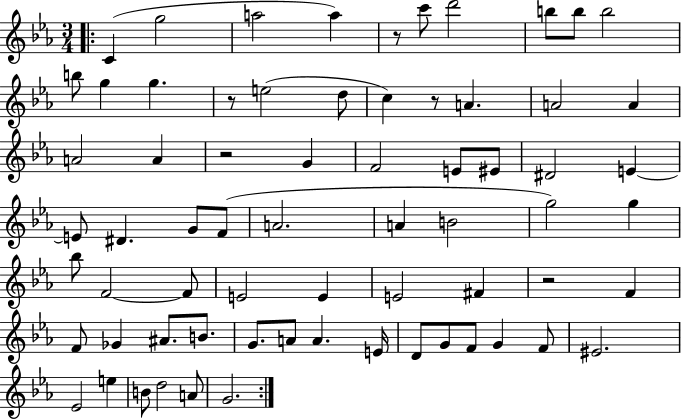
X:1
T:
M:3/4
L:1/8
K:Eb
|: (C2 g4 | =a4 =a2) | z c' d'4 | =b =b =b4 |
=b g2 g3 | z (=e4 d | c2) z =A3 | =A4 =A2 |
=A4 =A2 | z4 G2 | F4 =E ^E | ^D4 =E2- |
=E ^D3 G (F | =A6 | =A2 =B4 | g4) g2 |
b F4- F | =E4 =E2 | =E4 ^F2 | z4 F2 |
F _G2 ^A3/2 =B3/2 | G3/2 =A =A3 =E/2 | D G F G2 F | ^E6 |
E4 =e2 | =B d4 =A | G6 :|